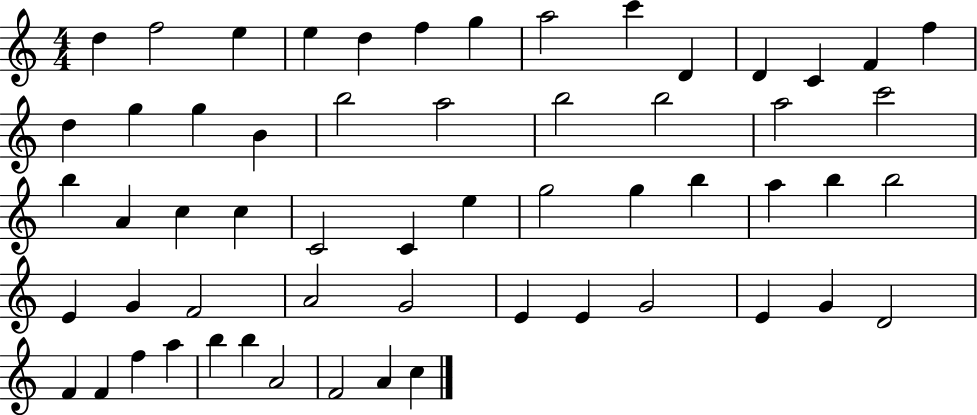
{
  \clef treble
  \numericTimeSignature
  \time 4/4
  \key c \major
  d''4 f''2 e''4 | e''4 d''4 f''4 g''4 | a''2 c'''4 d'4 | d'4 c'4 f'4 f''4 | \break d''4 g''4 g''4 b'4 | b''2 a''2 | b''2 b''2 | a''2 c'''2 | \break b''4 a'4 c''4 c''4 | c'2 c'4 e''4 | g''2 g''4 b''4 | a''4 b''4 b''2 | \break e'4 g'4 f'2 | a'2 g'2 | e'4 e'4 g'2 | e'4 g'4 d'2 | \break f'4 f'4 f''4 a''4 | b''4 b''4 a'2 | f'2 a'4 c''4 | \bar "|."
}